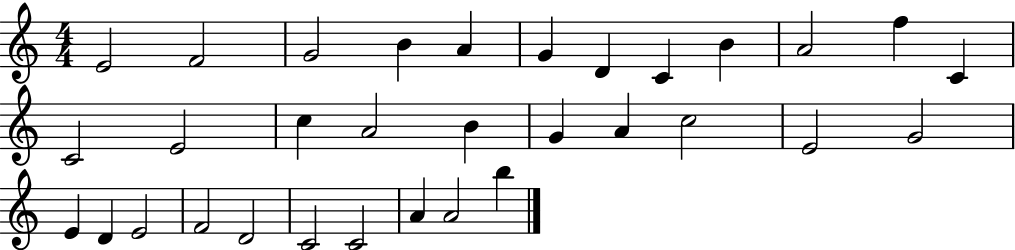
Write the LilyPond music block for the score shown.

{
  \clef treble
  \numericTimeSignature
  \time 4/4
  \key c \major
  e'2 f'2 | g'2 b'4 a'4 | g'4 d'4 c'4 b'4 | a'2 f''4 c'4 | \break c'2 e'2 | c''4 a'2 b'4 | g'4 a'4 c''2 | e'2 g'2 | \break e'4 d'4 e'2 | f'2 d'2 | c'2 c'2 | a'4 a'2 b''4 | \break \bar "|."
}